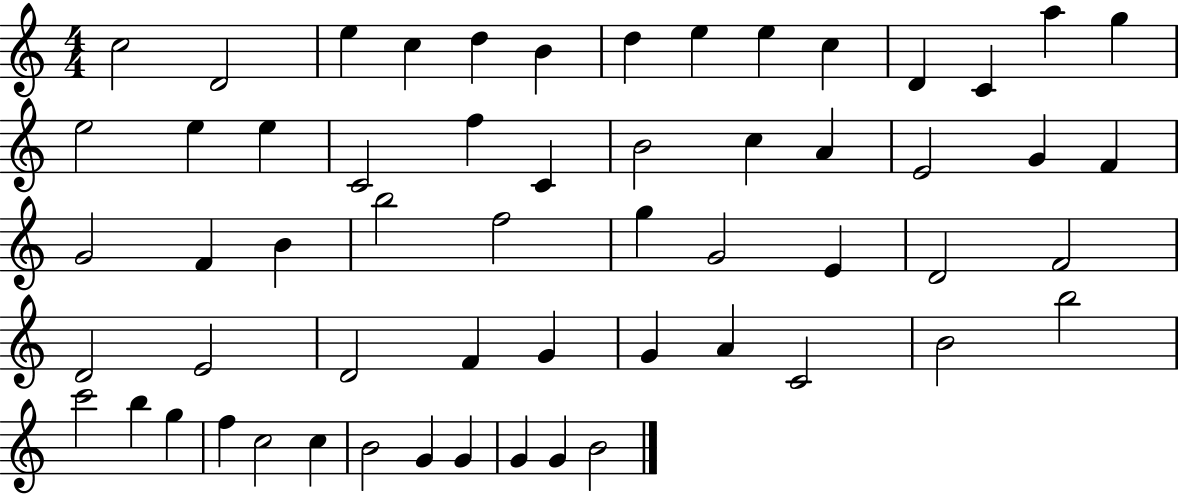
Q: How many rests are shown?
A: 0